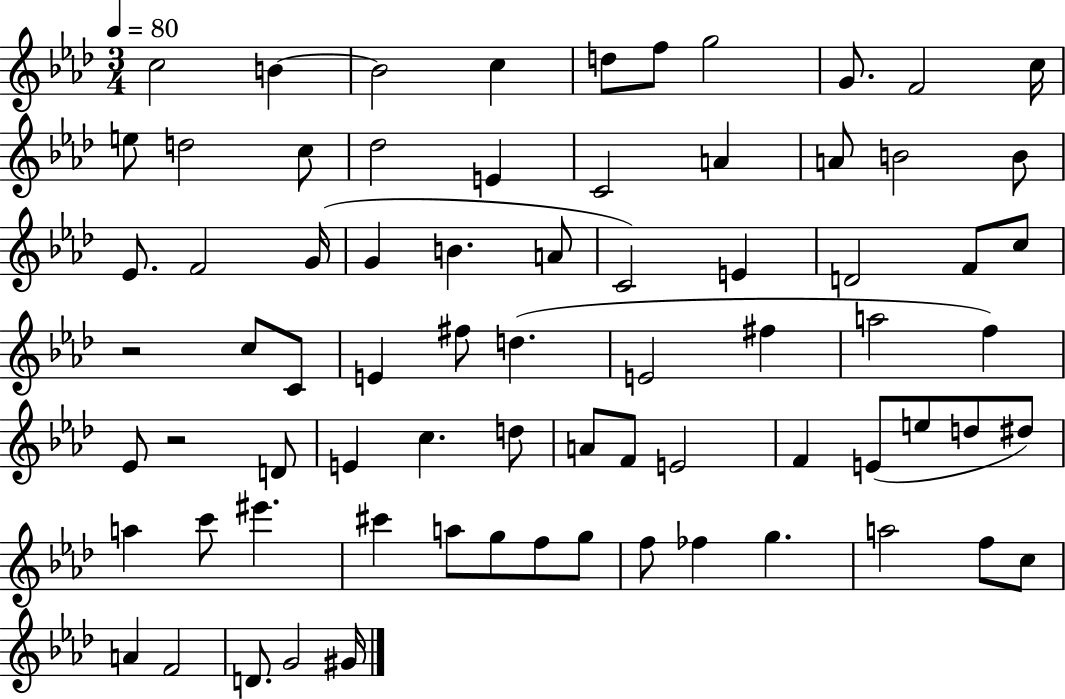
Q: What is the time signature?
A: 3/4